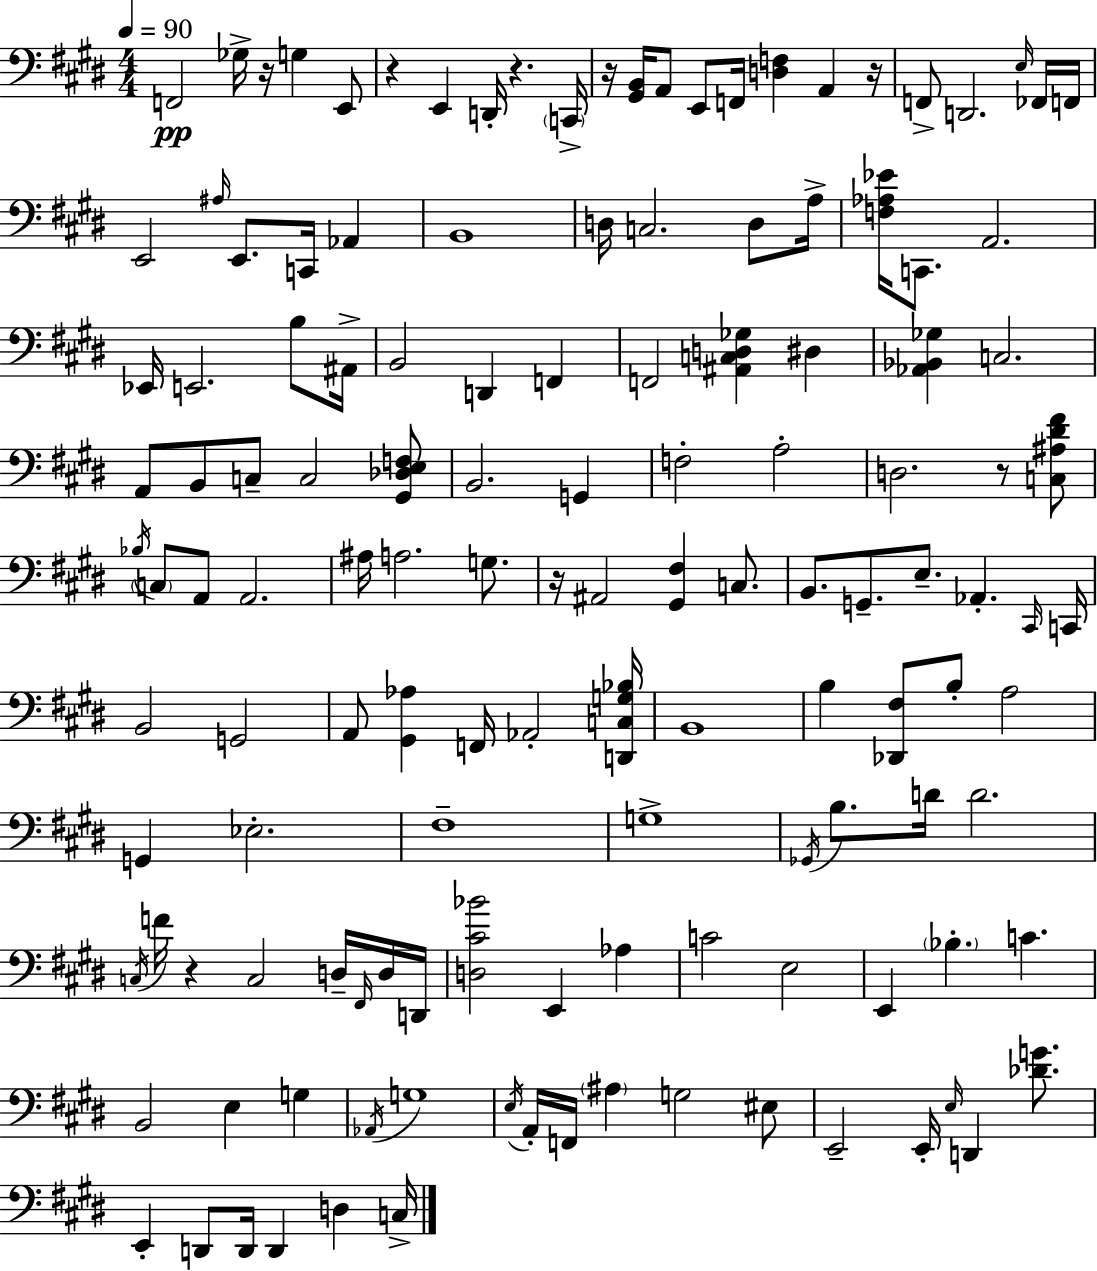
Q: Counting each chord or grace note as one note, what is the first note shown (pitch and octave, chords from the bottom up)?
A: F2